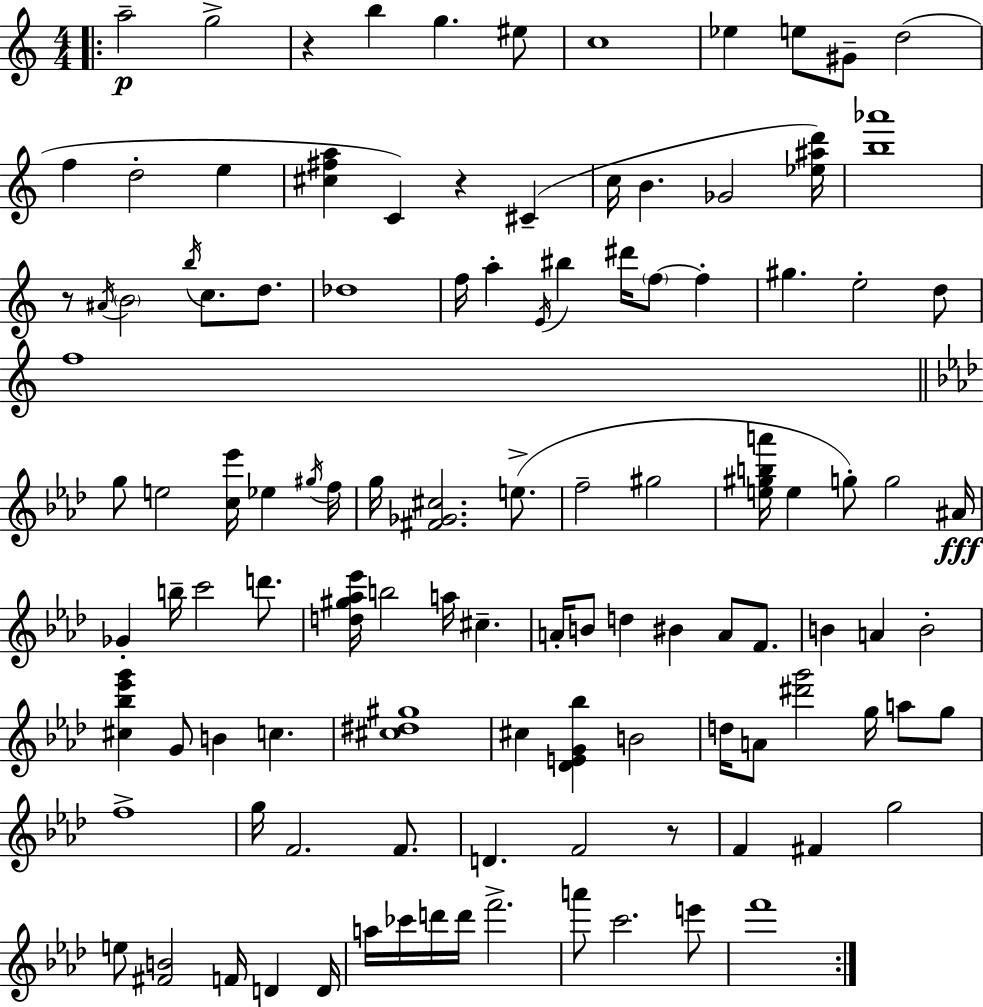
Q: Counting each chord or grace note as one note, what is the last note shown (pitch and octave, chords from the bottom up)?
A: F6